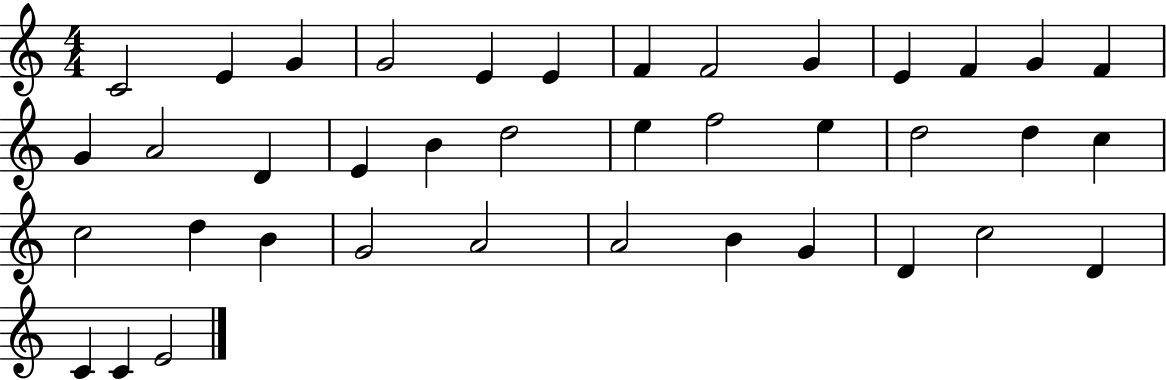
C4/h E4/q G4/q G4/h E4/q E4/q F4/q F4/h G4/q E4/q F4/q G4/q F4/q G4/q A4/h D4/q E4/q B4/q D5/h E5/q F5/h E5/q D5/h D5/q C5/q C5/h D5/q B4/q G4/h A4/h A4/h B4/q G4/q D4/q C5/h D4/q C4/q C4/q E4/h